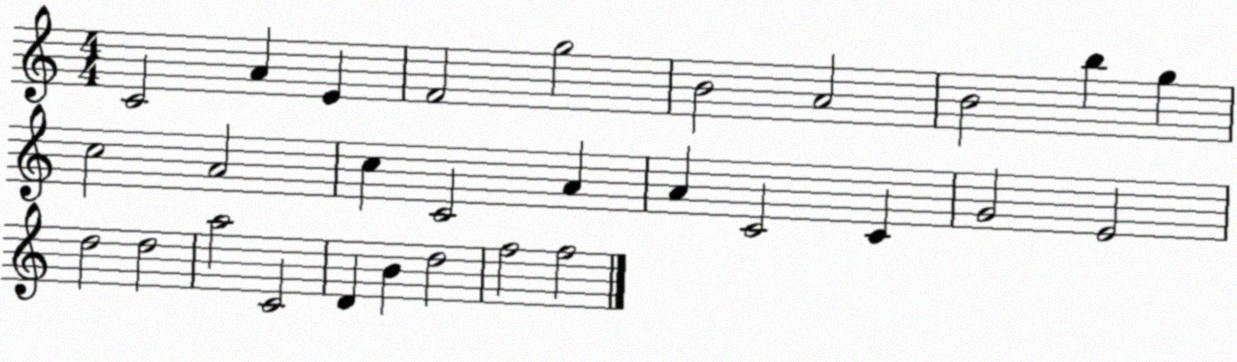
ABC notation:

X:1
T:
M:4/4
L:1/8
K:C
C4 A2 E2 | F4 g4 | B4 A4 | B4 b2 g2 |
c4 A4 | c2 C4 A2 | A2 C4 C2 | G4 E4 |
d4 d4 | a4 C4 | D2 B2 d4 | f4 f4 |]